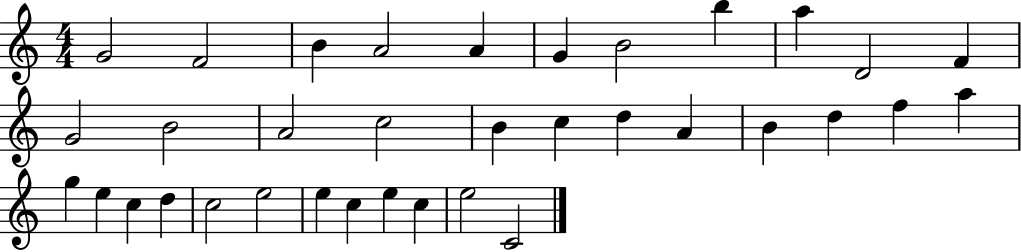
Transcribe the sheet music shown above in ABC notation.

X:1
T:
M:4/4
L:1/8
K:C
G4 F4 | B2 A4 A2 | G2 B4 b2 | a2 D4 F2 |
G4 B4 | A4 c4 | B2 c2 d2 A2 | B2 d2 f2 a2 |
g2 e2 c2 d2 | c4 e4 | e2 c2 e2 c2 | e4 C4 |]